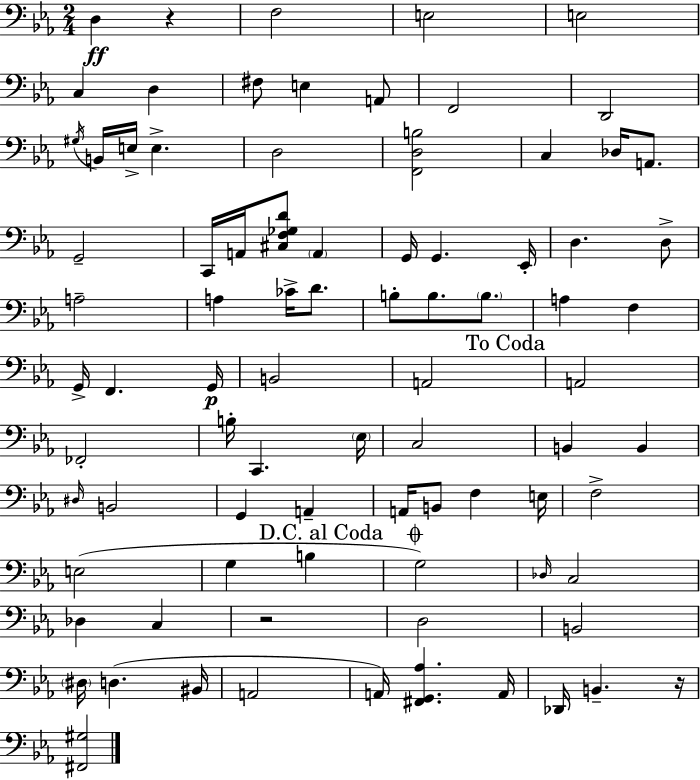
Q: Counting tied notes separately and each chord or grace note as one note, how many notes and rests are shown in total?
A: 84